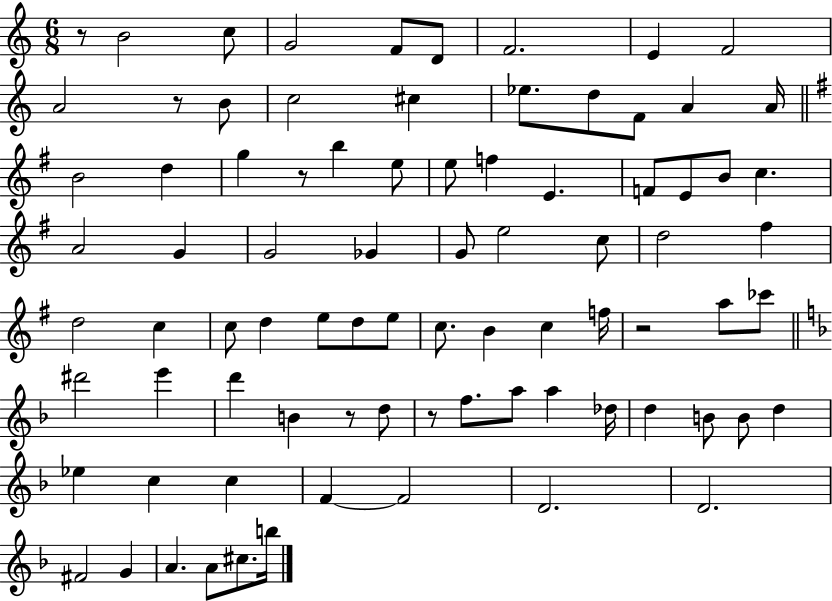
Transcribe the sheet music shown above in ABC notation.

X:1
T:
M:6/8
L:1/8
K:C
z B4 c | G4 F D | F6 | E2 F4 |
A4 z B | c4 ^c2 | _e3/2 d F A2 A/2 ||
K:G
B4 d2 | g2 z b2 e | e =f2 E3 | =F E B c3 |
A4 G2 | G4 _G2 | G e4 c | d4 f2 |
d4 c2 | c d2 e d e | c3/2 B2 c2 =f/2 | z4 a _c' ||
K:F
^d'4 e'2 | d'2 =B2 z d | z f3/2 a a2 _d/2 | d2 =B =B d2 |
_e2 c2 c2 | F2- F4 | D6 | D6 |
^F4 G2 | A3 A ^c3/2 =b/2 |]